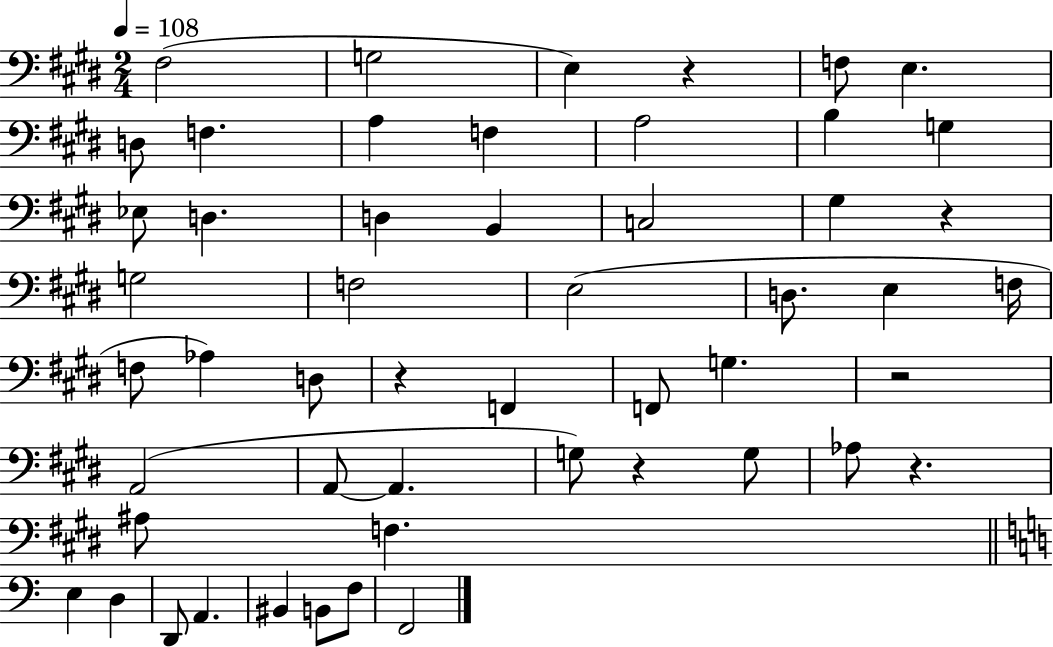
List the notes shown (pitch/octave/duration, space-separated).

F#3/h G3/h E3/q R/q F3/e E3/q. D3/e F3/q. A3/q F3/q A3/h B3/q G3/q Eb3/e D3/q. D3/q B2/q C3/h G#3/q R/q G3/h F3/h E3/h D3/e. E3/q F3/s F3/e Ab3/q D3/e R/q F2/q F2/e G3/q. R/h A2/h A2/e A2/q. G3/e R/q G3/e Ab3/e R/q. A#3/e F3/q. E3/q D3/q D2/e A2/q. B#2/q B2/e F3/e F2/h